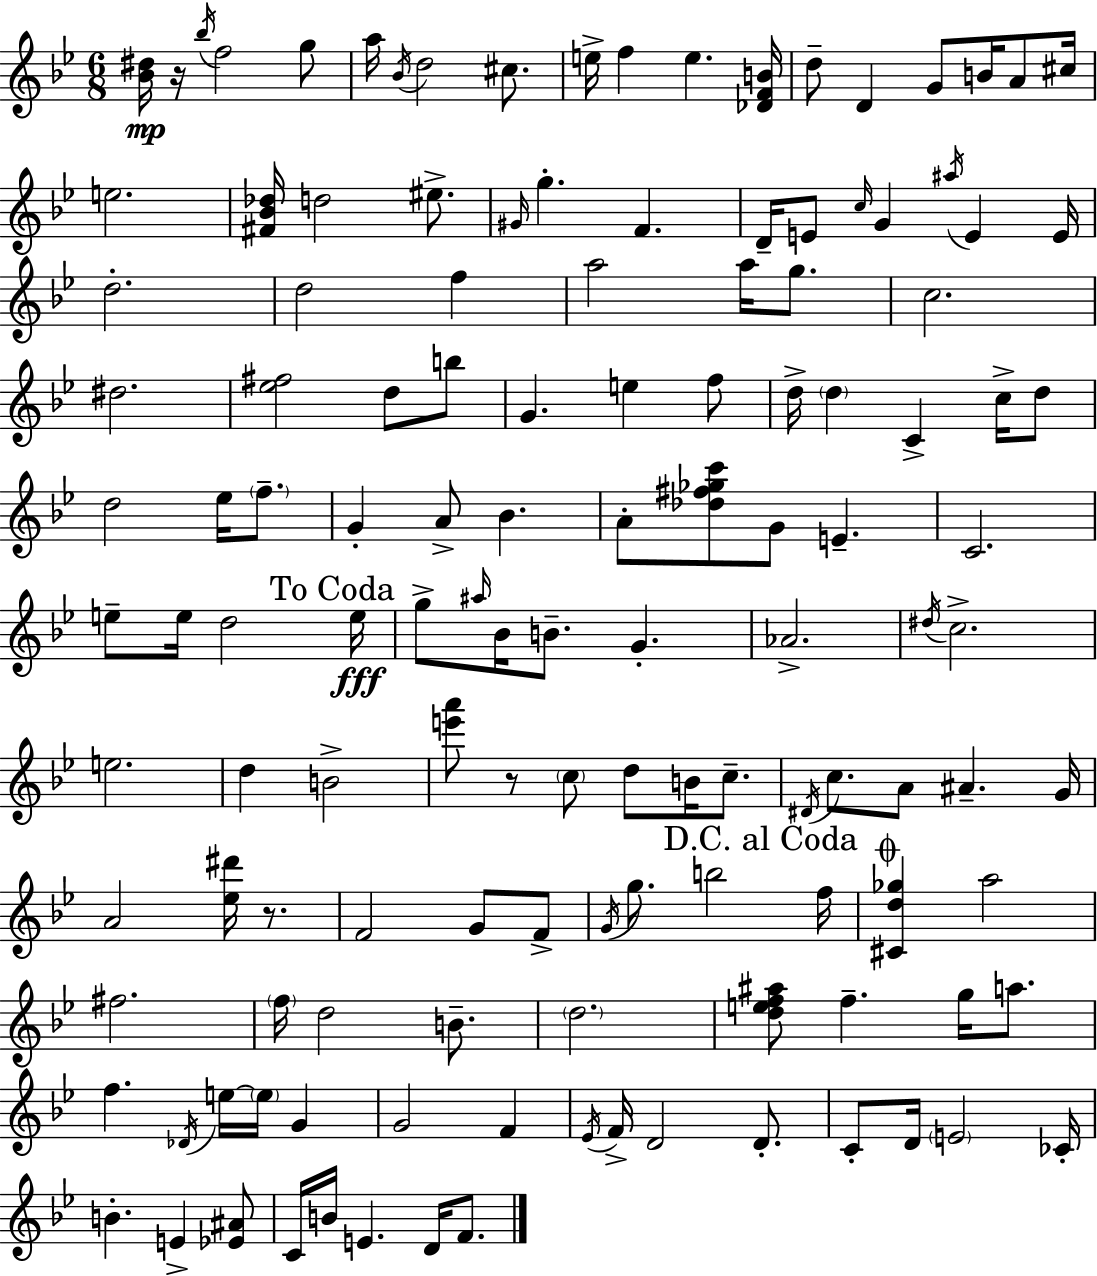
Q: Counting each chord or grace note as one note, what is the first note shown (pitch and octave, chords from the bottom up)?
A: [Bb4,D#5]